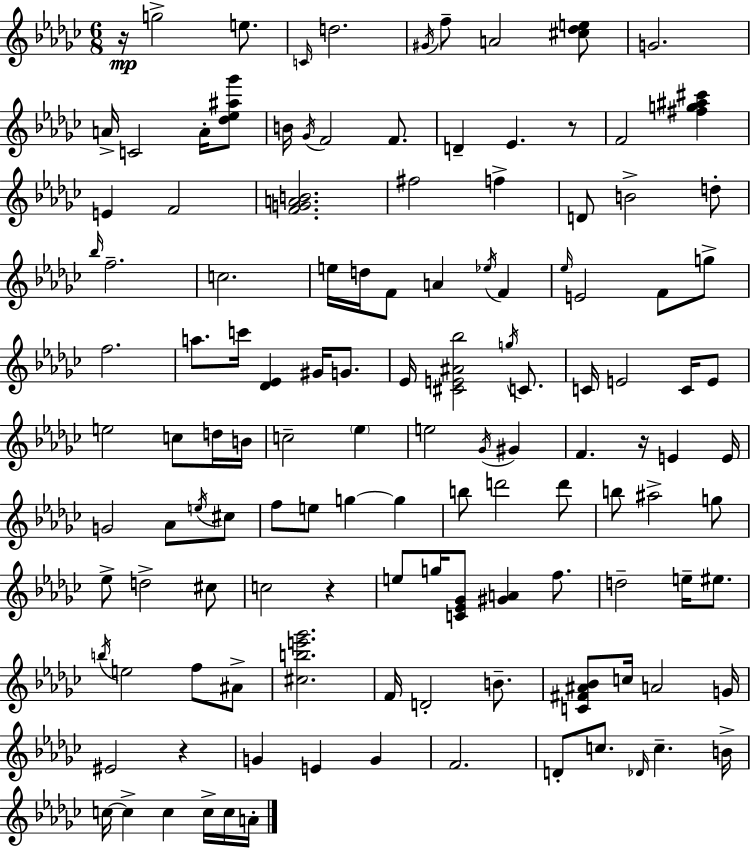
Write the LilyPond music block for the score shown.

{
  \clef treble
  \numericTimeSignature
  \time 6/8
  \key ees \minor
  r16\mp g''2-> e''8. | \grace { c'16 } d''2. | \acciaccatura { gis'16 } f''8-- a'2 <cis'' des'' e''>8 | g'2. | \break a'16-> c'2 a'16-. <des'' ees'' ais'' ges'''>8 | b'16 \acciaccatura { ges'16 } f'2 f'8. | d'4-- ees'4. r8 | f'2 <fis'' g'' ais'' cis'''>4 | \break e'4 f'2 | <f' g' a' b'>2. | fis''2 f''4-> | d'8 b'2-> d''8-. | \break \grace { bes''16 } f''2.-- | c''2. | e''16 d''16 f'8 a'4 \acciaccatura { ees''16 } f'4 | \grace { ees''16 } e'2 f'8 g''8-> | \break f''2. | a''8. c'''16 <des' ees'>4 gis'16 g'8. | ees'16 <cis' e' ais' bes''>2 \acciaccatura { g''16 } c'8. | c'16 e'2 c'16 e'8 | \break e''2 c''8 d''16 b'16 | c''2-- \parenthesize ees''4 | e''2 \acciaccatura { ges'16 } gis'4 | f'4. r16 e'4 e'16 | \break g'2 aes'8 \acciaccatura { e''16 } cis''8 | f''8 e''8 g''4~ g''4 | b''8 d'''2 d'''8 | b''8 ais''2-> g''8 | \break ees''8-> d''2-> cis''8 | c''2 r4 | e''8 g''16 <c' ees' ges'>8 <gis' a'>4 f''8. | d''2-- e''16-- eis''8. | \break \acciaccatura { b''16 } e''2 f''8 ais'8-> | <cis'' b'' e''' ges'''>2. | f'16 d'2-. b'8.-- | <c' fis' ais' bes'>8 c''16 a'2 g'16 | \break eis'2 r4 | g'4 e'4 g'4 | f'2. | d'8-. c''8. \grace { des'16 } c''4.-- b'16-> | \break c''16~ c''4-> c''4 c''16-> c''16 a'16-. | \bar "|."
}